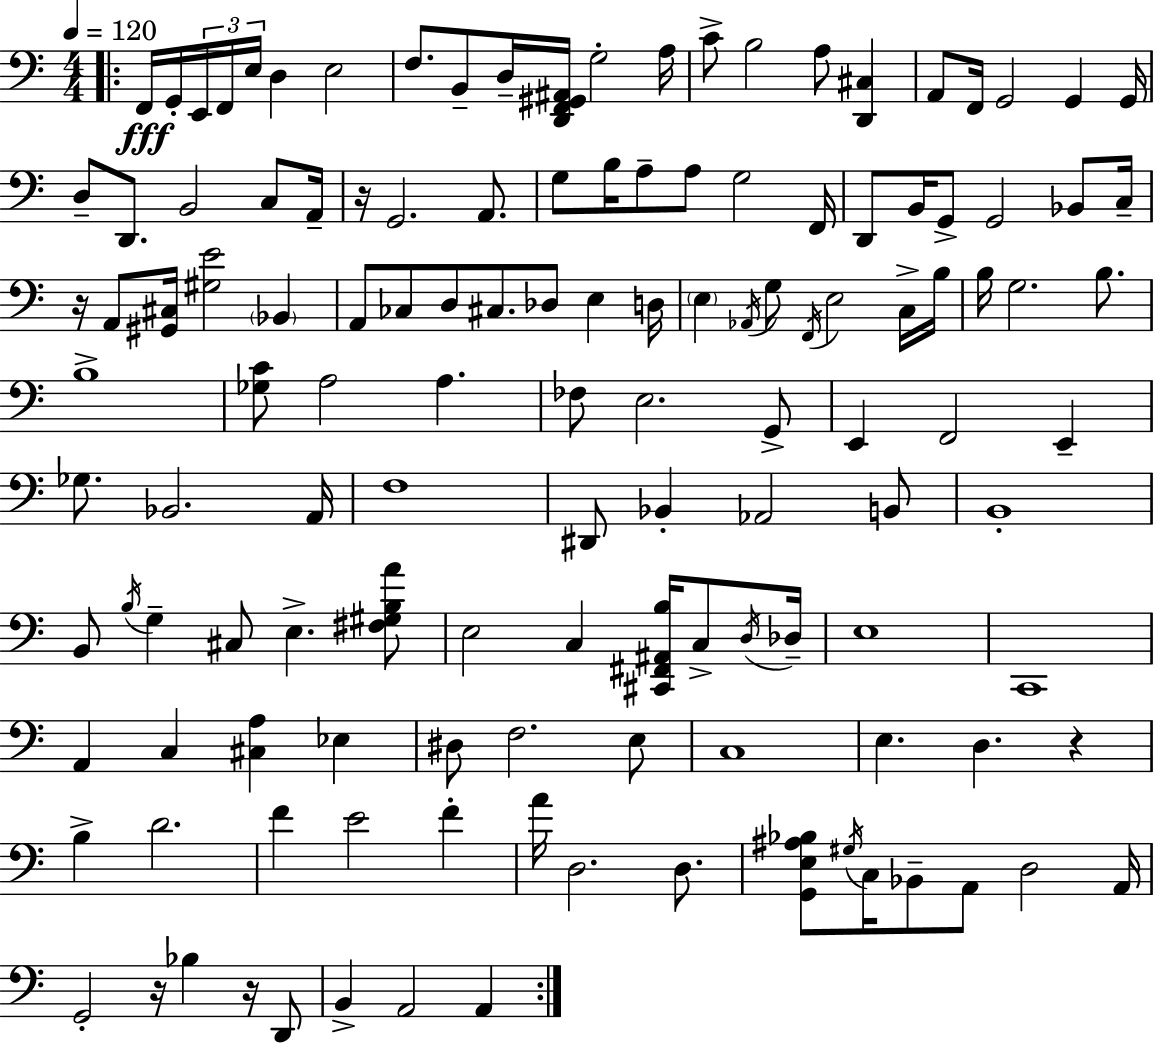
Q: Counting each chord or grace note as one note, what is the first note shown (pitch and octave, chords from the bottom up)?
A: F2